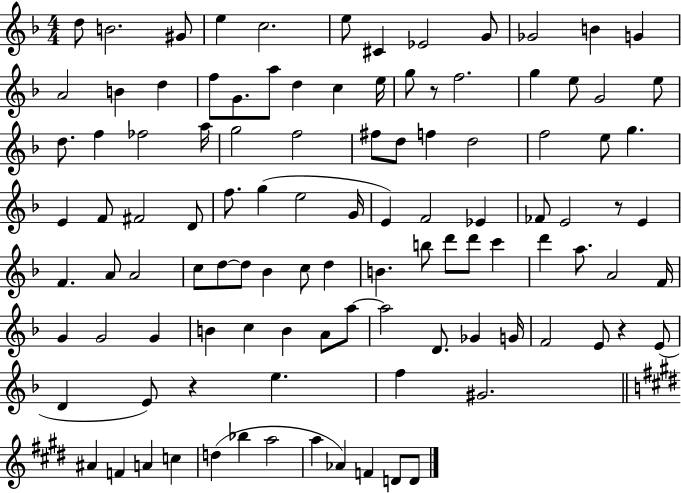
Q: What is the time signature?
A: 4/4